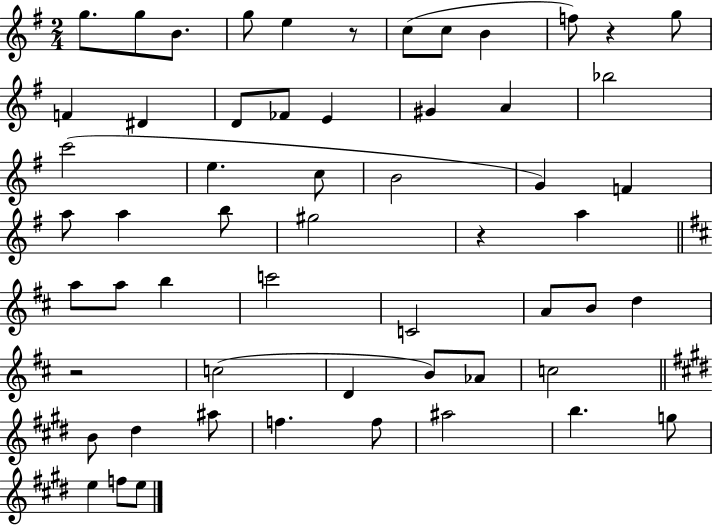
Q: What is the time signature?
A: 2/4